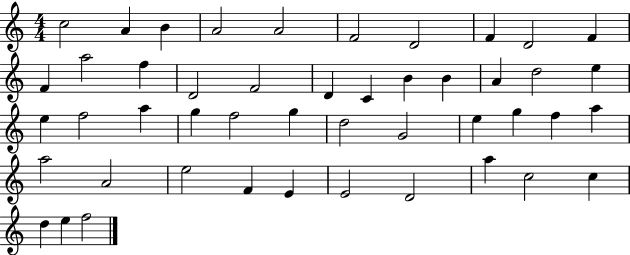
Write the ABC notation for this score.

X:1
T:
M:4/4
L:1/8
K:C
c4 A2 B2 | A4 A4 | F4 D4 | F2 D4 F2 |
F2 a4 f2 | D4 F4 | D2 C2 B2 B2 | A2 d4 e2 |
e2 f4 a2 | g2 f4 g2 | d4 G4 | e2 g2 f2 a2 |
a4 A4 | e4 F2 E2 | E4 D4 | a2 c4 c2 |
d2 e2 f4 |]